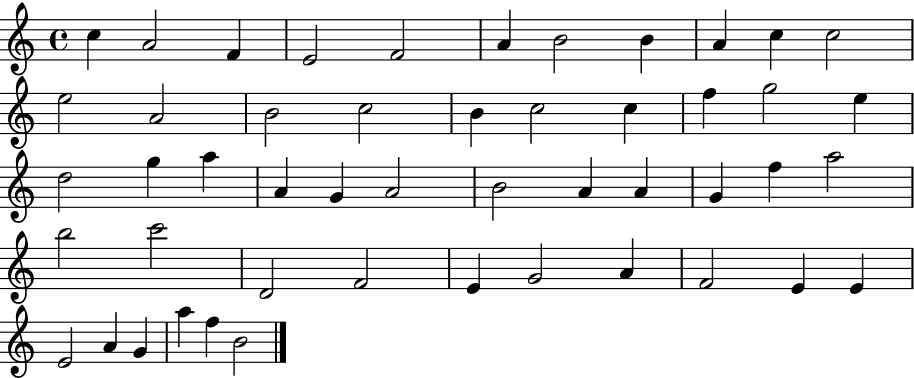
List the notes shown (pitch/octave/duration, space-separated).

C5/q A4/h F4/q E4/h F4/h A4/q B4/h B4/q A4/q C5/q C5/h E5/h A4/h B4/h C5/h B4/q C5/h C5/q F5/q G5/h E5/q D5/h G5/q A5/q A4/q G4/q A4/h B4/h A4/q A4/q G4/q F5/q A5/h B5/h C6/h D4/h F4/h E4/q G4/h A4/q F4/h E4/q E4/q E4/h A4/q G4/q A5/q F5/q B4/h